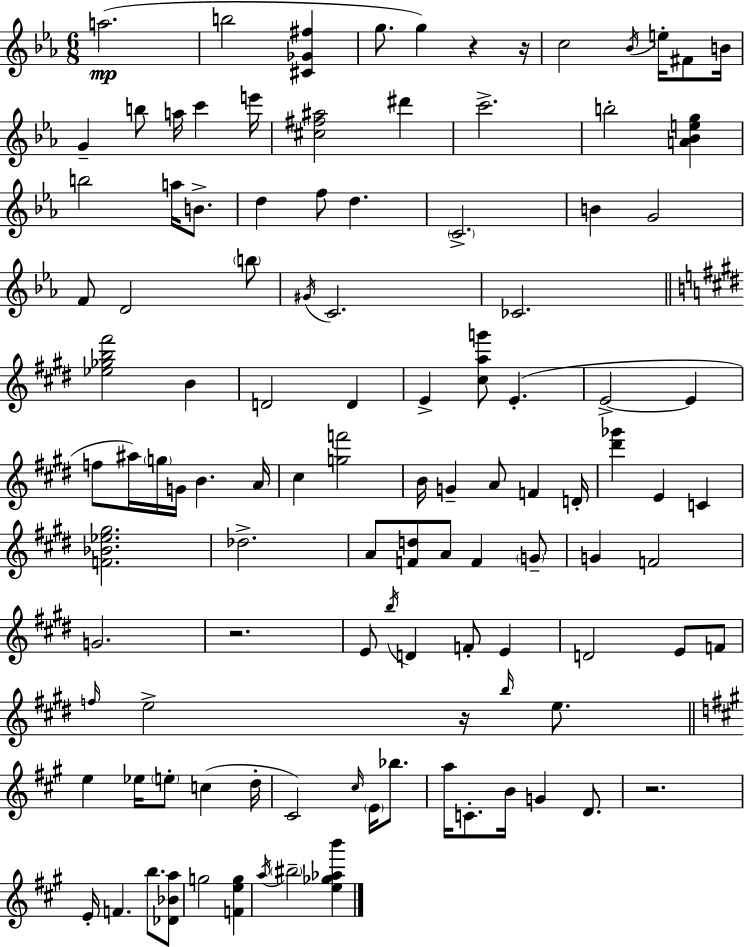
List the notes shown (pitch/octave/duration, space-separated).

A5/h. B5/h [C#4,Gb4,F#5]/q G5/e. G5/q R/q R/s C5/h {Bb4/s} E5/s F#4/e B4/s G4/q B5/e A5/s C6/q E6/s [C#5,F#5,A#5]/h D#6/q C6/h. B5/h [A4,Bb4,E5,G5]/q B5/h A5/s B4/e. D5/q F5/e D5/q. C4/h. B4/q G4/h F4/e D4/h B5/e {G#4/s} C4/h. Cb4/h. [Eb5,Gb5,B5,F#6]/h B4/q D4/h D4/q E4/q [C#5,A5,G6]/e E4/q. E4/h E4/q F5/e A#5/s G5/s G4/s B4/q. A4/s C#5/q [G5,F6]/h B4/s G4/q A4/e F4/q D4/s [D#6,Gb6]/q E4/q C4/q [F4,Bb4,Eb5,G#5]/h. Db5/h. A4/e [F4,D5]/e A4/e F4/q G4/e G4/q F4/h G4/h. R/h. E4/e {B5/s} D4/q F4/e E4/q D4/h E4/e F4/e {F5/s} E5/h R/s {B5/s} E5/e. E5/q Eb5/s E5/e C5/q D5/s C#4/h {C#5/s} E4/s Bb5/e. A5/s C4/e. B4/s G4/q D4/e. R/h. E4/s F4/q. B5/e. [Db4,Bb4,A5]/e G5/h [F4,E5,G5]/q {A5/s} B#5/h [E5,Gb5,Ab5,B6]/q